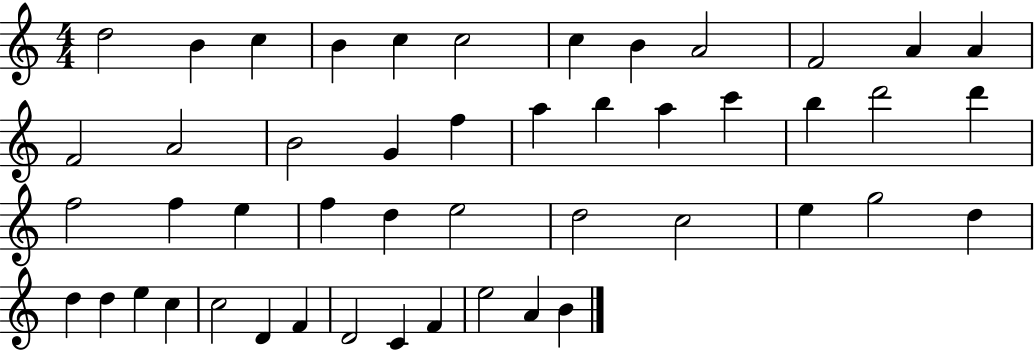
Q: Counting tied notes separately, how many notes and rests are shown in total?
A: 48